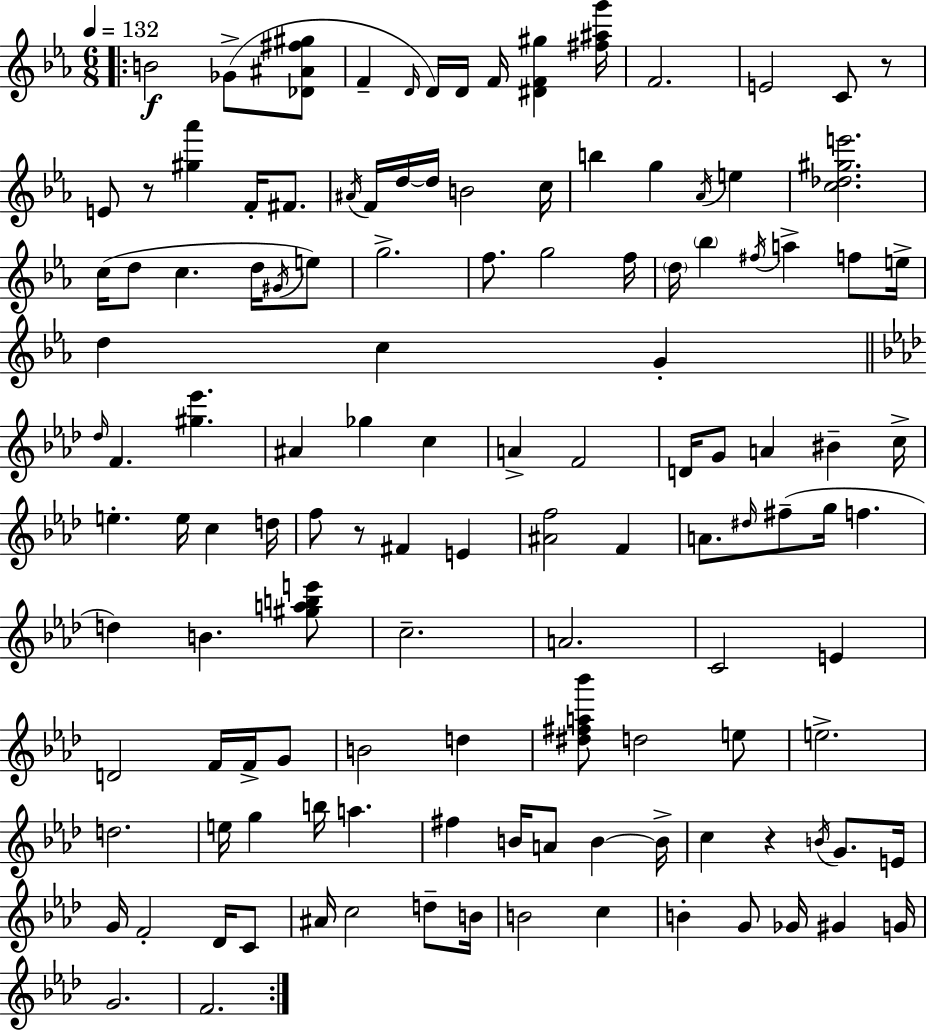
X:1
T:
M:6/8
L:1/8
Q:1/4=132
K:Eb
|: !f!=B4 (!accent!_G [_D^A^f^g] | !tenuto!F2 {D/2} D/2) D/2 F/2 [^DF^g]2 [^f^a=g']/2 | F6 | =E4 C z |
=E z [^ga']2 .F/2 ^F3/2 | {/^A/2} F/2 d/2- d/2 =B4 c/2 | =b2 g2 {/A/2} =e2 | [c_d^g=e']6 |
(c/2 d c3 d/2 {/^G/2} =e) | !accent!g6 | f3/2 g4 f/2 | d/2 b2 {/^f/2} !accent!=a2 =f !accent!=e/2 |
d2 c2 .G2 ||
K:Ab
{d/2} F3 [^ge']3 | ^A2 _g2 c2 | !accent!=A2 F4 | =D/2 G =A2 !tenuto!^B2 !accent!c/2 |
.=e3 =e/2 c2 =d/2 | f z ^F2 =E2 | [^Af]4 F2 | =A3/2 {^d/2} (!tenuto!^f g/2 =f3 |
=d2) =B3 [^g=a=b=e'] | !tenuto!c6 | =A6 | C4 =E2 |
=D4 F/2 !accent!F/2 G | =B4 =d2 | [^d^f=ab'] =d4 =e | !accent!=e6 |
=d6 | =e/2 g2 =b/2 =a3 | ^f2 =B/2 =A =B2- !accent!=B/2 | c2 z2 {/=B/2} G3/2 =E/2 |
G/2 .F4 D/2 C | ^A/2 c4 !tenuto!=d =B/2 | =B4 c2 | .=B2 G _G/2 ^G2 =G/2 |
G6 | F6 :|